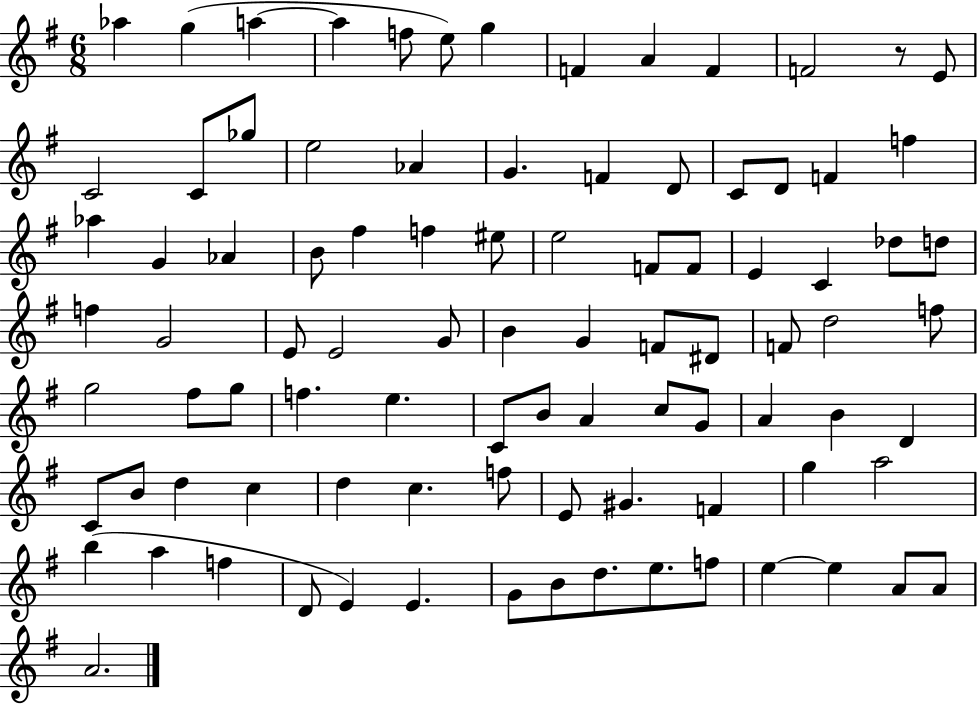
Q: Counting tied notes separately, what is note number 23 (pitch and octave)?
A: F4